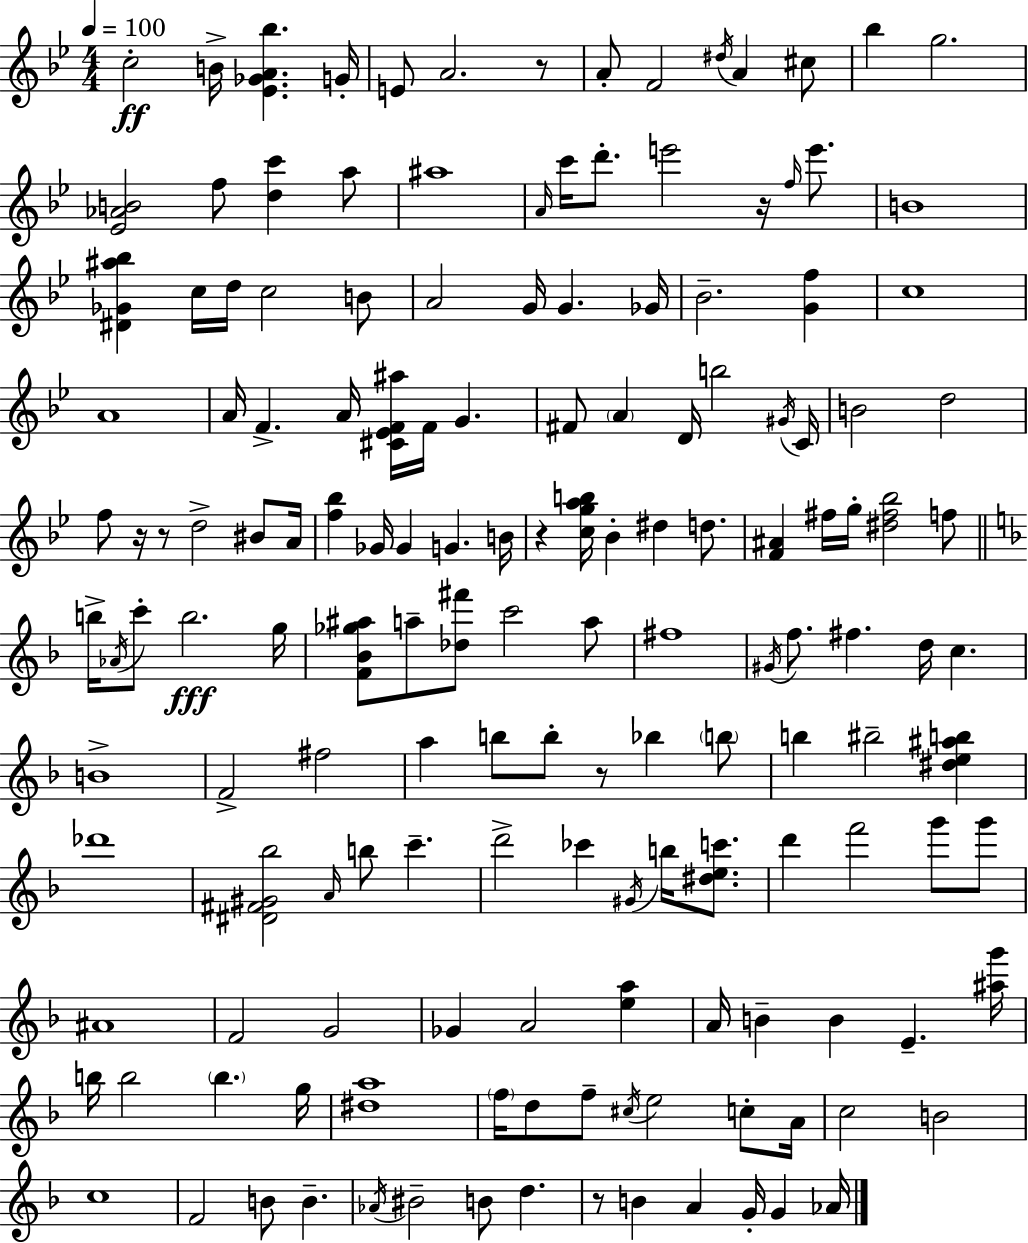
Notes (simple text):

C5/h B4/s [Eb4,Gb4,A4,Bb5]/q. G4/s E4/e A4/h. R/e A4/e F4/h {D#5/s} A4/q C#5/e Bb5/q G5/h. [Eb4,Ab4,B4]/h F5/e [D5,C6]/q A5/e A#5/w {A4/s} C6/s D6/e. E6/h R/s {F5/s} E6/e. B4/w [D#4,Gb4,A#5,Bb5]/q C5/s D5/s C5/h B4/e A4/h G4/s G4/q. Gb4/s Bb4/h. [G4,F5]/q C5/w A4/w A4/s F4/q. A4/s [C#4,Eb4,F4,A#5]/s F4/s G4/q. F#4/e A4/q D4/s B5/h {G#4/s} C4/s B4/h D5/h F5/e R/s R/e D5/h B#4/e A4/s [F5,Bb5]/q Gb4/s Gb4/q G4/q. B4/s R/q [C5,G5,A5,B5]/s Bb4/q D#5/q D5/e. [F4,A#4]/q F#5/s G5/s [D#5,F#5,Bb5]/h F5/e B5/s {Ab4/s} C6/e B5/h. G5/s [F4,Bb4,Gb5,A#5]/e A5/e [Db5,F#6]/e C6/h A5/e F#5/w {G#4/s} F5/e. F#5/q. D5/s C5/q. B4/w F4/h F#5/h A5/q B5/e B5/e R/e Bb5/q B5/e B5/q B#5/h [D#5,E5,A#5,B5]/q Db6/w [D#4,F#4,G#4,Bb5]/h {A4/s} B5/e C6/q. D6/h Cb6/q {G#4/s} B5/s [D#5,E5,C6]/e. D6/q F6/h G6/e G6/e A#4/w F4/h G4/h Gb4/q A4/h [E5,A5]/q A4/s B4/q B4/q E4/q. [A#5,G6]/s B5/s B5/h B5/q. G5/s [D#5,A5]/w F5/s D5/e F5/e {C#5/s} E5/h C5/e A4/s C5/h B4/h C5/w F4/h B4/e B4/q. {Ab4/s} B#4/h B4/e D5/q. R/e B4/q A4/q G4/s G4/q Ab4/s